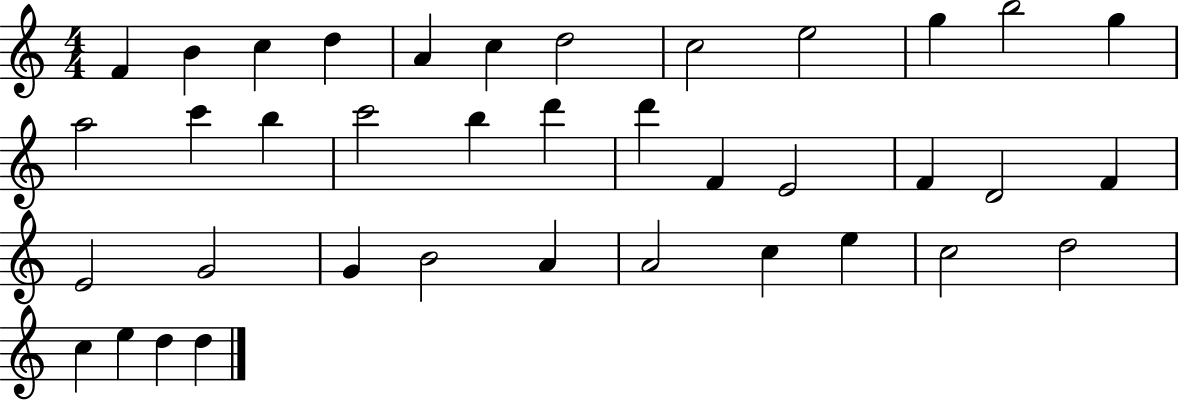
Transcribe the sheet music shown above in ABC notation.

X:1
T:
M:4/4
L:1/8
K:C
F2 B2 c2 d2 | A2 c2 d4 | c4 e4 | g2 b4 g2 |
a4 c'2 b2 | c'4 b2 d'2 | d'2 F2 E4 | F2 D4 F2 |
E4 G4 | G2 B4 A2 | A4 c2 e2 | c4 d4 |
c2 e2 d2 d2 |]